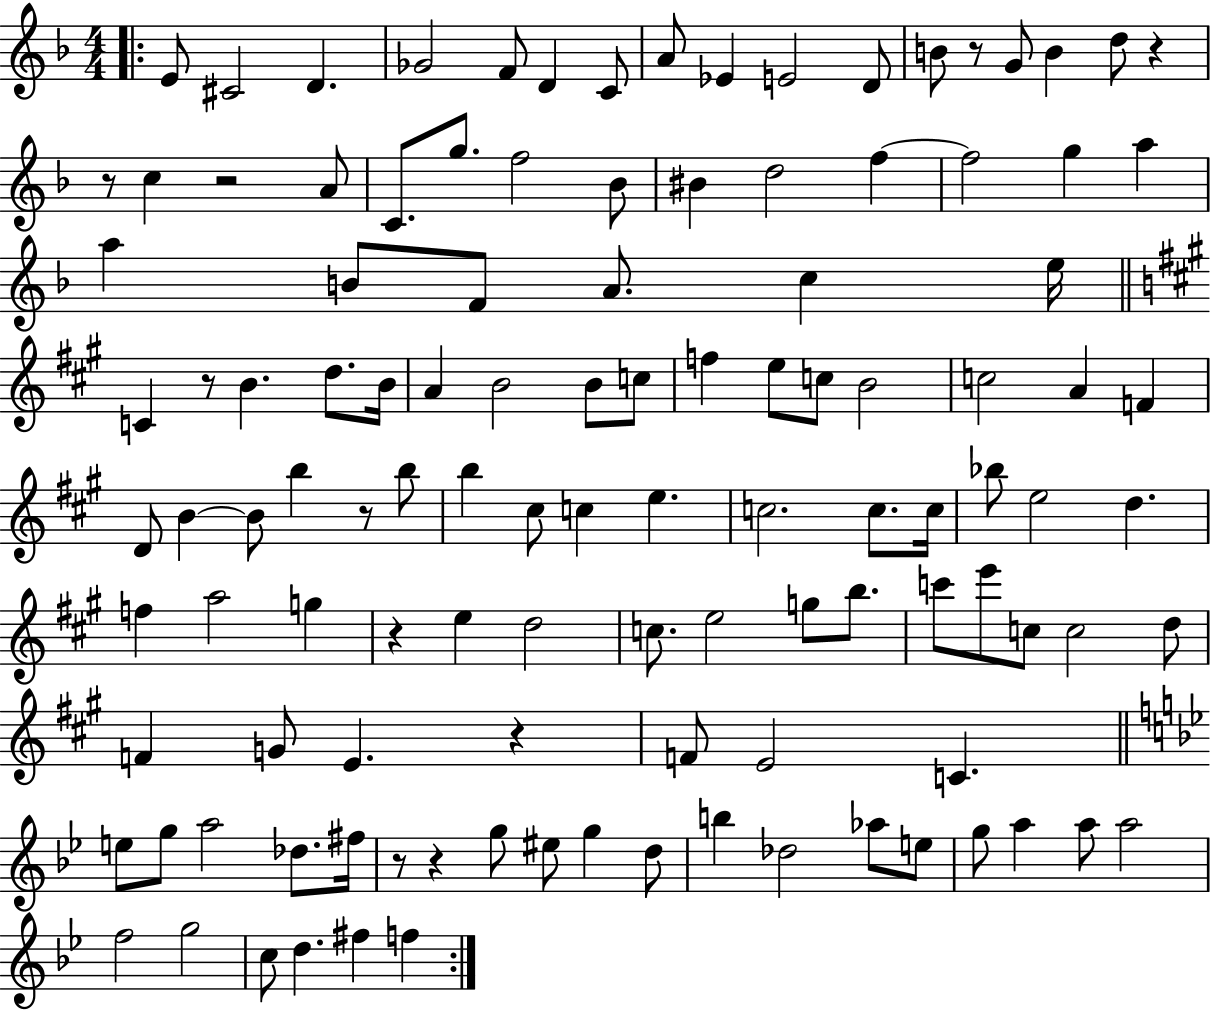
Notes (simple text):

E4/e C#4/h D4/q. Gb4/h F4/e D4/q C4/e A4/e Eb4/q E4/h D4/e B4/e R/e G4/e B4/q D5/e R/q R/e C5/q R/h A4/e C4/e. G5/e. F5/h Bb4/e B#4/q D5/h F5/q F5/h G5/q A5/q A5/q B4/e F4/e A4/e. C5/q E5/s C4/q R/e B4/q. D5/e. B4/s A4/q B4/h B4/e C5/e F5/q E5/e C5/e B4/h C5/h A4/q F4/q D4/e B4/q B4/e B5/q R/e B5/e B5/q C#5/e C5/q E5/q. C5/h. C5/e. C5/s Bb5/e E5/h D5/q. F5/q A5/h G5/q R/q E5/q D5/h C5/e. E5/h G5/e B5/e. C6/e E6/e C5/e C5/h D5/e F4/q G4/e E4/q. R/q F4/e E4/h C4/q. E5/e G5/e A5/h Db5/e. F#5/s R/e R/q G5/e E#5/e G5/q D5/e B5/q Db5/h Ab5/e E5/e G5/e A5/q A5/e A5/h F5/h G5/h C5/e D5/q. F#5/q F5/q